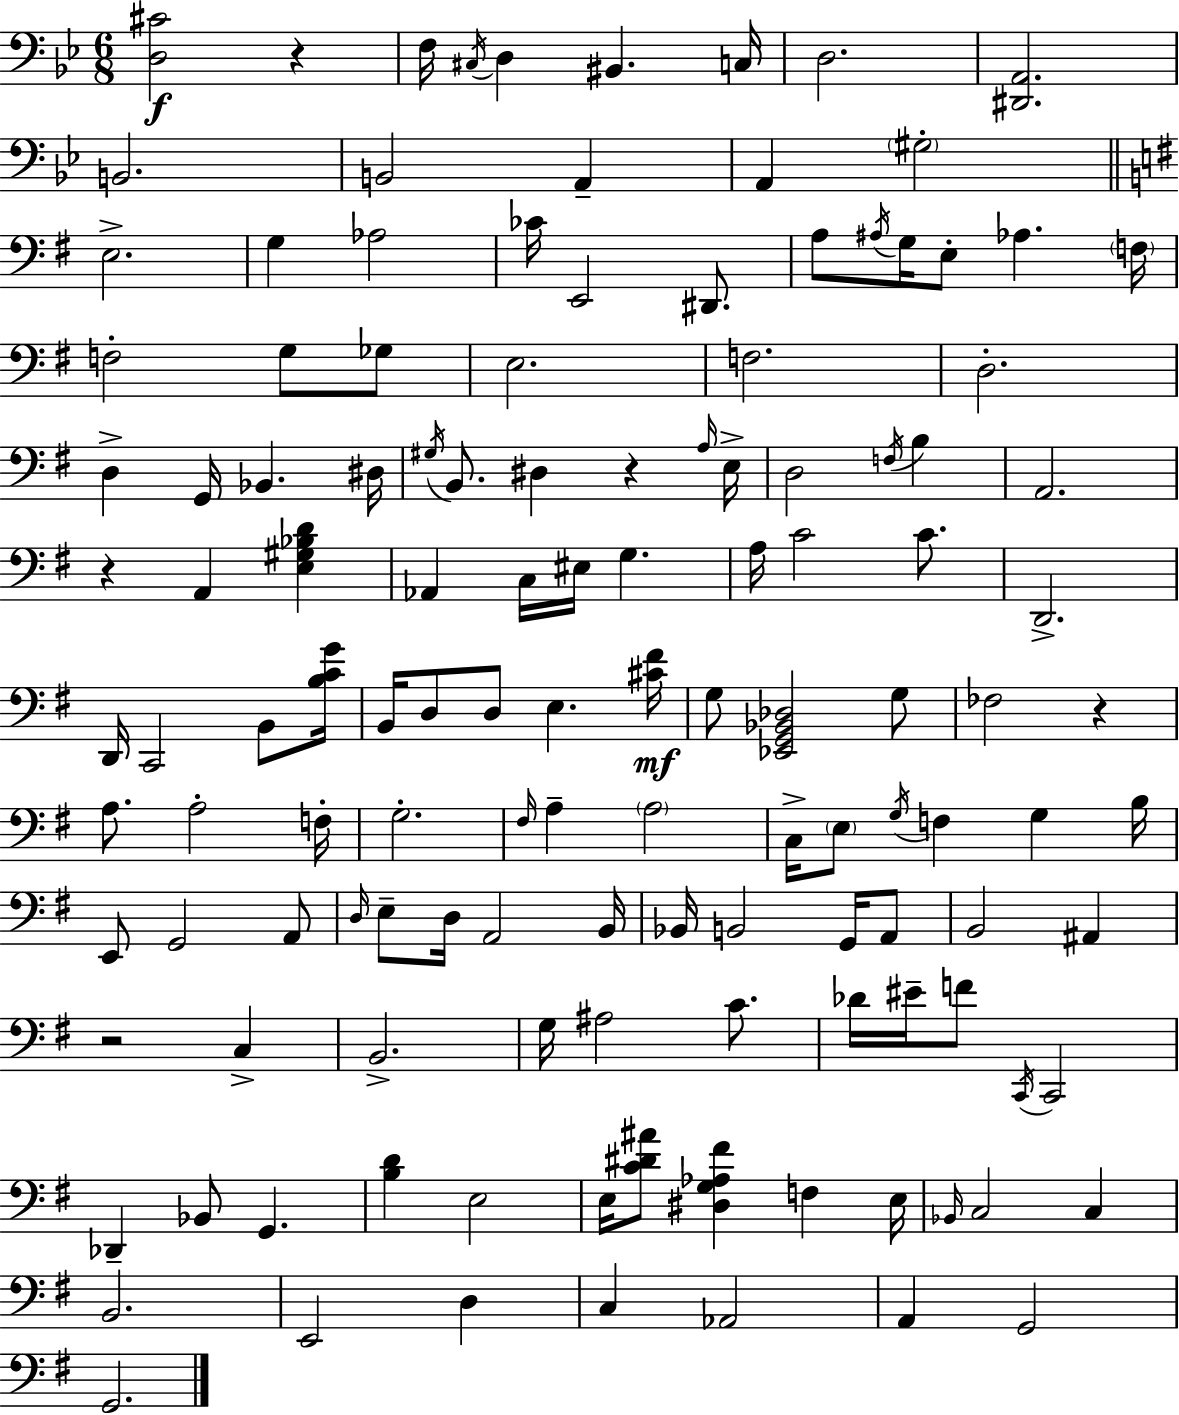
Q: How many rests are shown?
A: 5